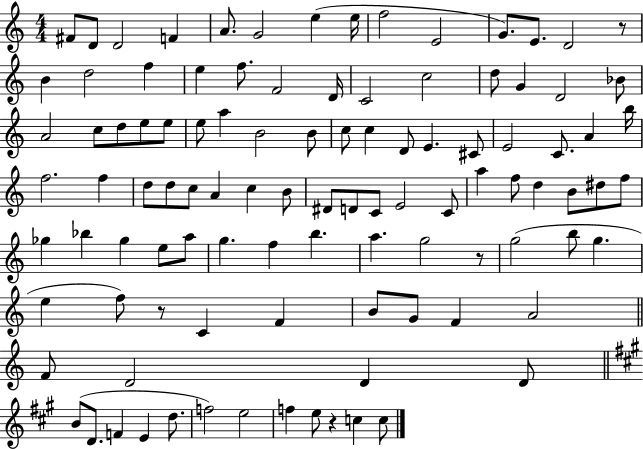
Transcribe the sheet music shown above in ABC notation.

X:1
T:
M:4/4
L:1/8
K:C
^F D D4 =F2 | A3/2 G4 (e2 e/2 | f4 E4 | G3/2) E3/2 D4 z |
B2 d4 f2 | e2 f3/2 F4 D/2 | C4 c4 | d G2 D4 _B |
A4 c d e e | e a2 B4 B | c c2 D E3 ^C | E4 C3/2 A2 b/2 |
f6 f2 | d d c A2 c2 B | ^D =D C E4 C | a2 f d2 B ^d f |
_g2 _b2 _g2 e a | g3 f2 b3 | a3 g4 z | (g4 b g3 |
e2 f) z C2 F2 | B G F2 A4 ||
K:C
F D4 D2 D ||
K:A
(B D3/2 =F2 E2 d3/2 | =f4) e4 | =f2 e z2 =c2 =c |]